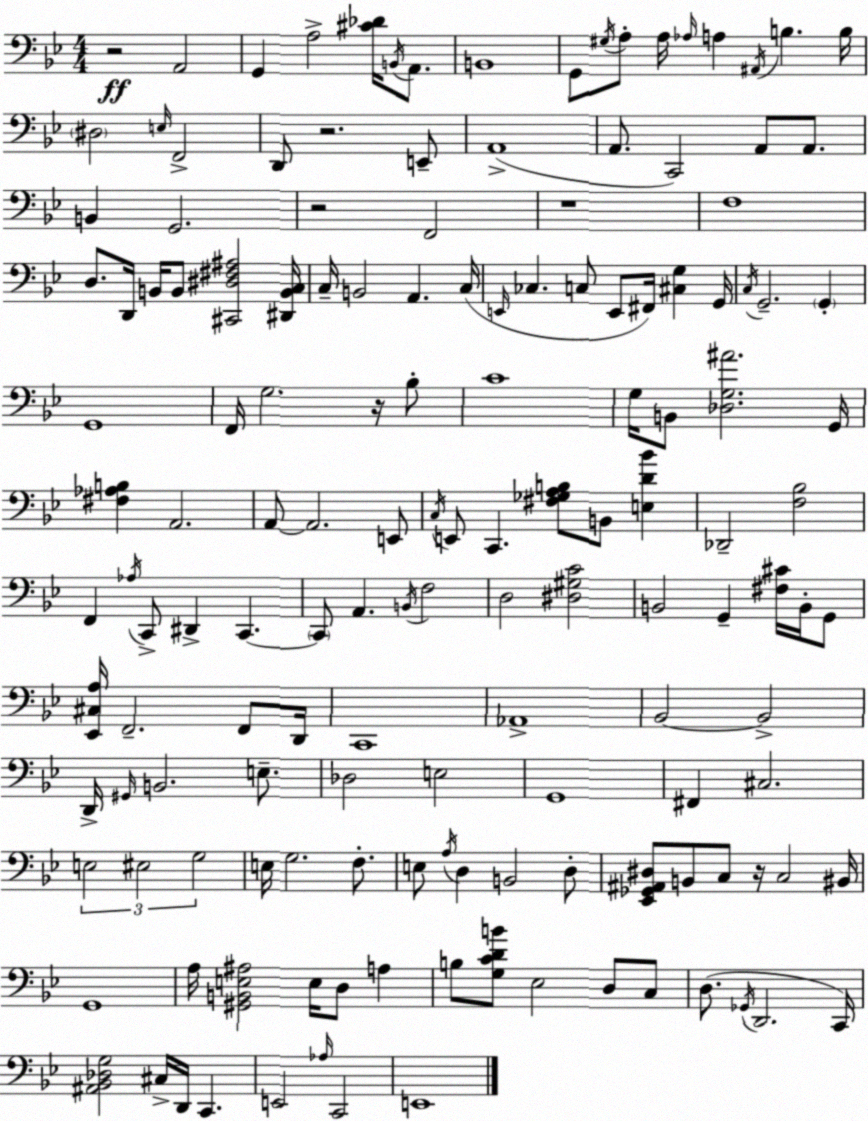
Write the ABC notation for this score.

X:1
T:
M:4/4
L:1/8
K:Bb clef=bass
!ff!z4 A,,4 | G,,2 !accent!A,4 [^C_D]/2 {/=B,,/2} A,,3/2 | =B,,8 | G,, {/^G,/2} .A, A,/2 {_A,/2} =A,2 {/^A,,/2} =B,3 =B,/2 |
^D,4 {=E,/2} !accent!F,,4 | D,, z6 !tenuto!=E,, | (!accent!A,,8 | A,,3/2 C,,4) A,, A,,3/2 |
=B,,2 G,,6 | z4 F,,4 | z8 | F,8 |
D,3/2 D,,/2 =B,,/2 =B,, [^C,,^D,^F,^A,]4 [^D,,=B,,=C,]/2 | !tenuto!C,/2 =B,,4 A,,3 (C,/2 | {=E,,/2} _C,3 =C, =E,, ^F,,/2) [^C,G,]2 G,,/2 | {/C,/2} !tenuto!G,,6 .G,,2 |
G,,8 | F,,/2 G,6 z/2 .B, | C8 | G,/2 =B,, [_D,G,^A]6 G,,/2 |
[^F,_A,=B,]2 =A,,6 | A,,- A,,6 =E,, | {/C,/2} =E,, C,,3 [^F,_G,A,=B,] =B,, [=E,D_B]2 | !tenuto!_D,,4 [F,B,]4 |
F,,2 {/_A,/2} !accent!C,, !accent!^D,,2 C,,3- | C,, A,,3 {/=B,,/2} F,4 | D,4 [^D,^G,C]4 | =B,,4 !tenuto!G,,2 [^F,^C]/2 .=B,,/2 G,, |
[E,,^C,A,]/2 !tenuto!F,,6 F,, D,,/2 | C,,8 | !accent!_A,,8 | B,,4- !accent!B,,4 |
!accent!D,,/2 {^G,,/2} =B,,6 !tenuto!=E,3/2 | _D,4 =E,4 | G,,8 | ^F,,2 ^C,6 |
(3=E,4 ^E,4 G,4 | =E,/2 G,6 .F,3/2 | =E, {/A,/2} D,2 =B,,4 .D, | [E,,_G,,^A,,^D,] =B,, C, z/2 C,4 ^B,,/2 |
G,,8 | A,/2 [^G,,=B,,=E,^A,]4 =E,/2 D, =A,2 | =B, [G,CD=B] E,4 D, C, | (D,3/2 {/_G,,/2} D,,6 C,,/2) |
[^A,,B,,_D,G,]4 !accent!^C,/2 =D,,/2 =C,,3 | =E,,4 {_A,/2} C,,4 | =E,,8 |]